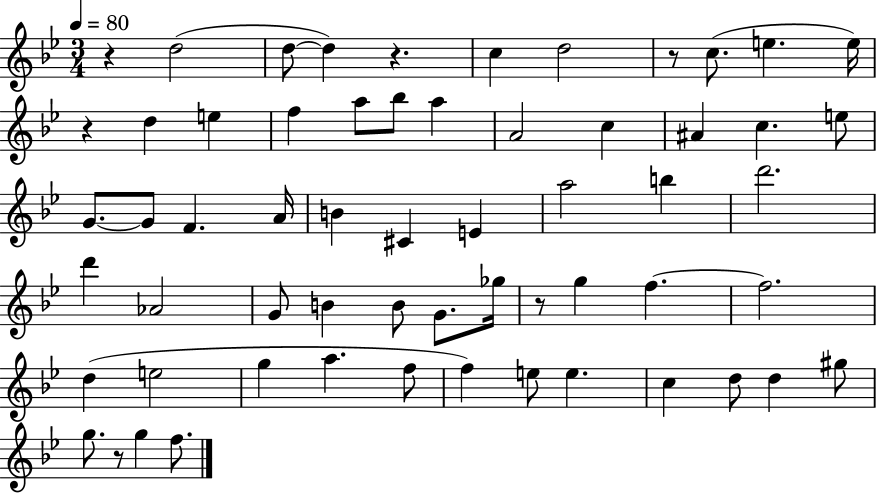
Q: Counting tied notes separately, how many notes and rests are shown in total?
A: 60